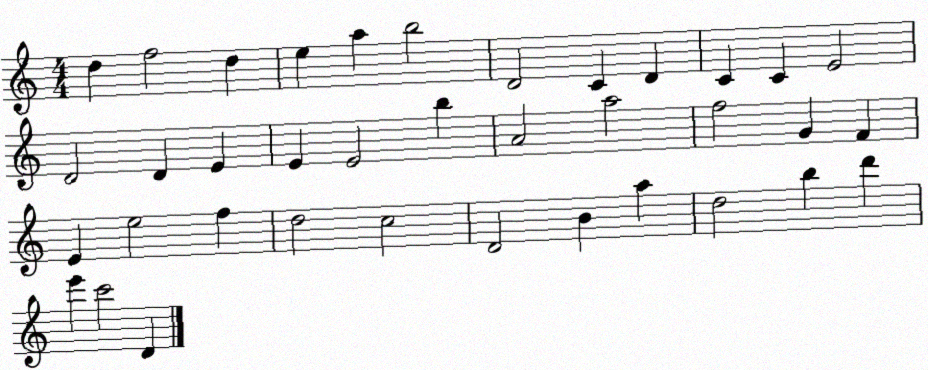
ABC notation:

X:1
T:
M:4/4
L:1/8
K:C
d2 f4 d2 | e2 a2 b4 | D4 C2 D2 | C2 C2 E4 |
D4 D2 E2 | E2 E4 b2 | A4 a4 | f4 G2 F2 |
E2 e4 f2 | d4 c4 | D4 B2 a2 | d4 b2 d'2 |
e'2 c'4 D2 |]